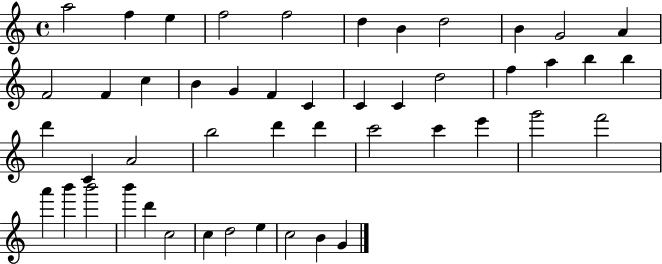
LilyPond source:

{
  \clef treble
  \time 4/4
  \defaultTimeSignature
  \key c \major
  a''2 f''4 e''4 | f''2 f''2 | d''4 b'4 d''2 | b'4 g'2 a'4 | \break f'2 f'4 c''4 | b'4 g'4 f'4 c'4 | c'4 c'4 d''2 | f''4 a''4 b''4 b''4 | \break d'''4 c'4 a'2 | b''2 d'''4 d'''4 | c'''2 c'''4 e'''4 | g'''2 f'''2 | \break a'''4 b'''4 b'''2 | b'''4 d'''4 c''2 | c''4 d''2 e''4 | c''2 b'4 g'4 | \break \bar "|."
}